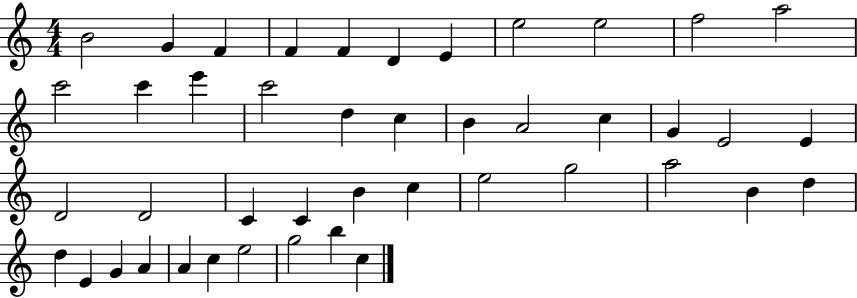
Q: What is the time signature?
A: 4/4